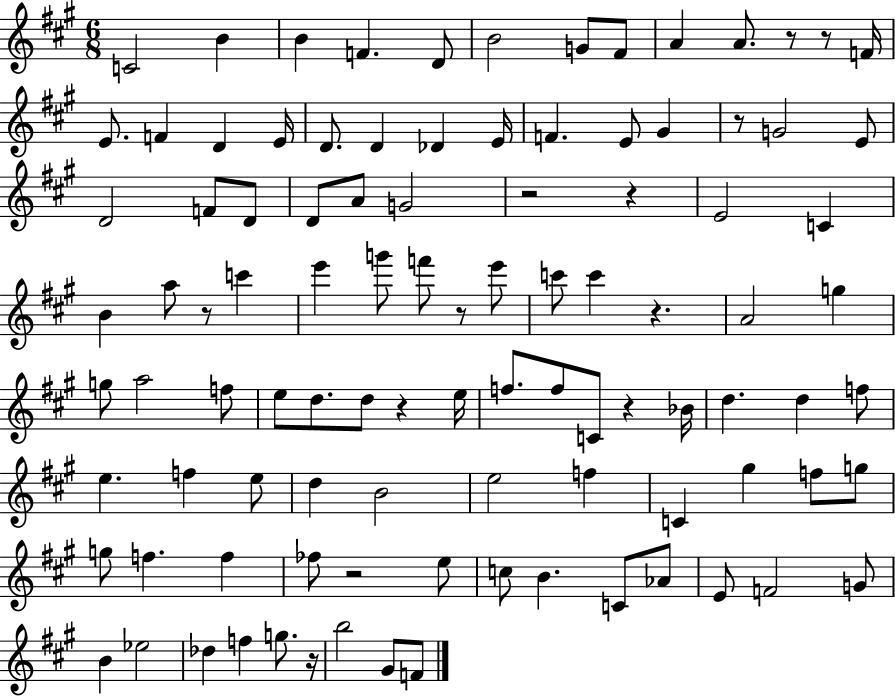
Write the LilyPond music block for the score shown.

{
  \clef treble
  \numericTimeSignature
  \time 6/8
  \key a \major
  c'2 b'4 | b'4 f'4. d'8 | b'2 g'8 fis'8 | a'4 a'8. r8 r8 f'16 | \break e'8. f'4 d'4 e'16 | d'8. d'4 des'4 e'16 | f'4. e'8 gis'4 | r8 g'2 e'8 | \break d'2 f'8 d'8 | d'8 a'8 g'2 | r2 r4 | e'2 c'4 | \break b'4 a''8 r8 c'''4 | e'''4 g'''8 f'''8 r8 e'''8 | c'''8 c'''4 r4. | a'2 g''4 | \break g''8 a''2 f''8 | e''8 d''8. d''8 r4 e''16 | f''8. f''8 c'8 r4 bes'16 | d''4. d''4 f''8 | \break e''4. f''4 e''8 | d''4 b'2 | e''2 f''4 | c'4 gis''4 f''8 g''8 | \break g''8 f''4. f''4 | fes''8 r2 e''8 | c''8 b'4. c'8 aes'8 | e'8 f'2 g'8 | \break b'4 ees''2 | des''4 f''4 g''8. r16 | b''2 gis'8 f'8 | \bar "|."
}